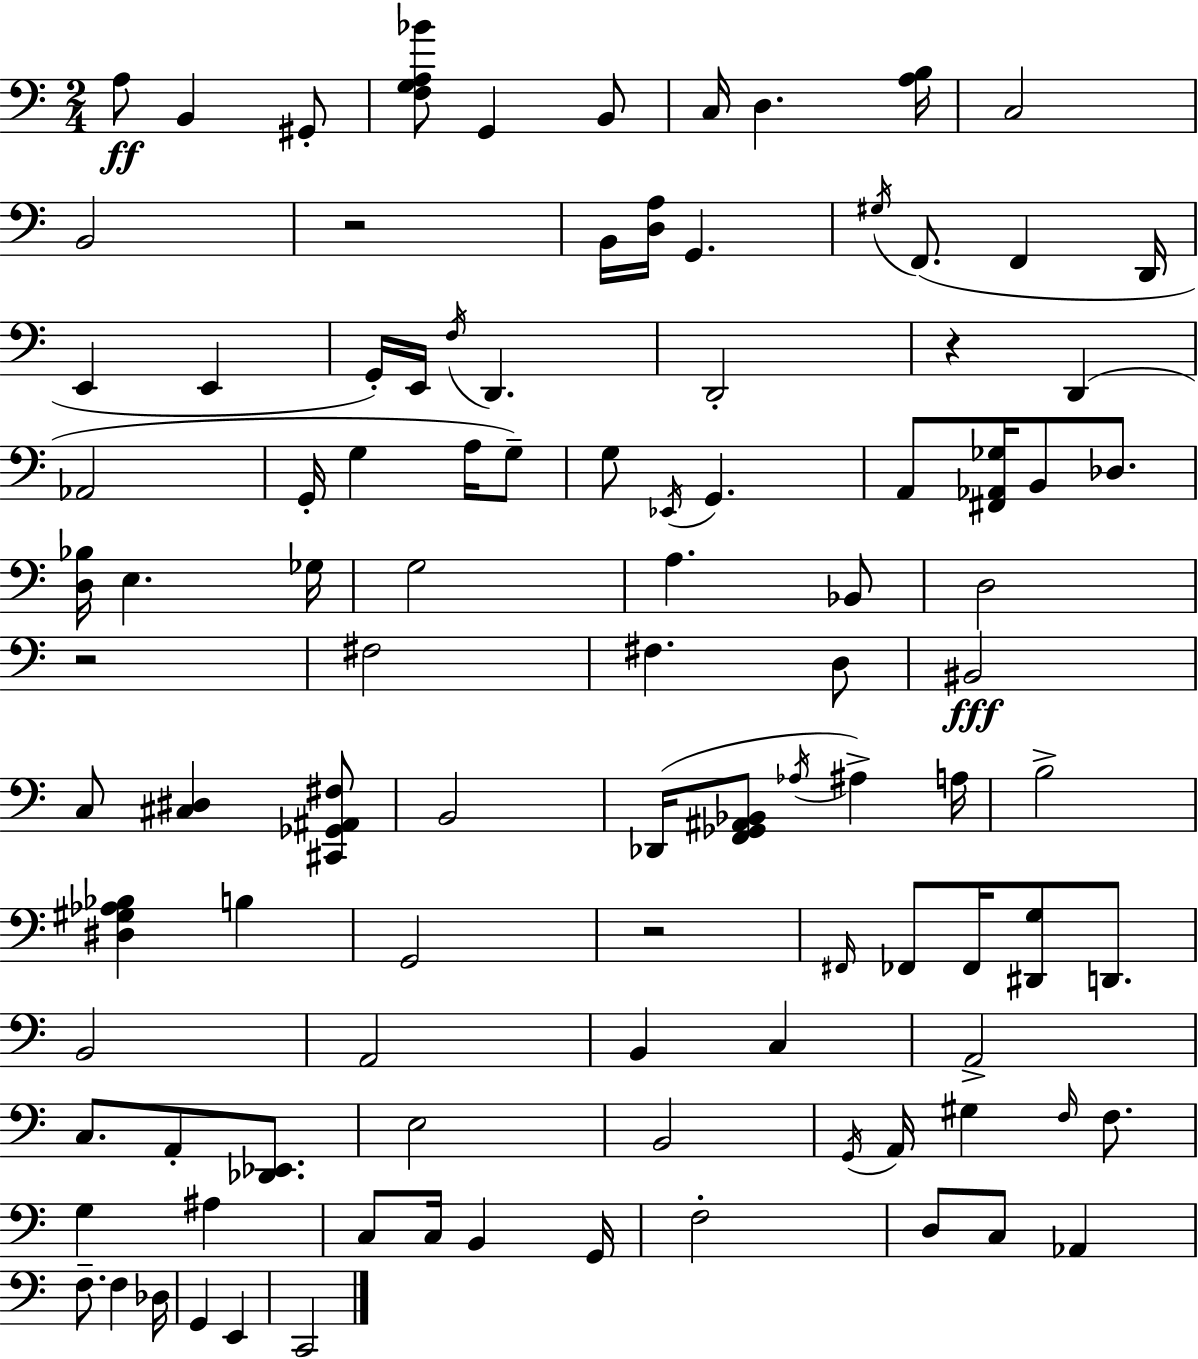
A3/e B2/q G#2/e [F3,G3,A3,Bb4]/e G2/q B2/e C3/s D3/q. [A3,B3]/s C3/h B2/h R/h B2/s [D3,A3]/s G2/q. {G#3/s} F2/e. F2/q D2/s E2/q E2/q G2/s E2/s {F3/s} D2/q. D2/h R/q D2/q Ab2/h G2/s G3/q A3/s G3/e G3/e {Eb2/s} G2/q. A2/e [F#2,Ab2,Gb3]/s B2/e Db3/e. [D3,Bb3]/s E3/q. Gb3/s G3/h A3/q. Bb2/e D3/h R/h F#3/h F#3/q. D3/e B#2/h C3/e [C#3,D#3]/q [C#2,Gb2,A#2,F#3]/e B2/h Db2/s [F2,Gb2,A#2,Bb2]/e {Ab3/s} A#3/q A3/s B3/h [D#3,G#3,Ab3,Bb3]/q B3/q G2/h R/h {F#2/s} Fb2/e Fb2/s [D#2,G3]/e D2/e. B2/h A2/h B2/q C3/q A2/h C3/e. A2/e [Db2,Eb2]/e. E3/h B2/h {G2/s} A2/s G#3/q {F3/s} F3/e. G3/q A#3/q C3/e C3/s B2/q G2/s F3/h D3/e C3/e Ab2/q F3/e. F3/q Db3/s G2/q E2/q C2/h